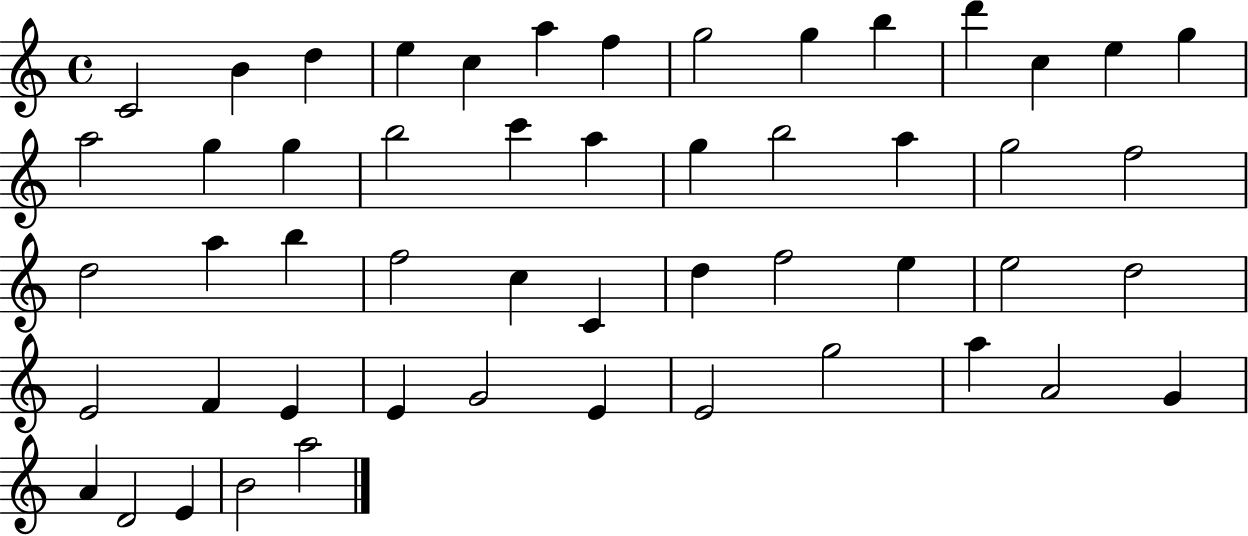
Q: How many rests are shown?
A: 0